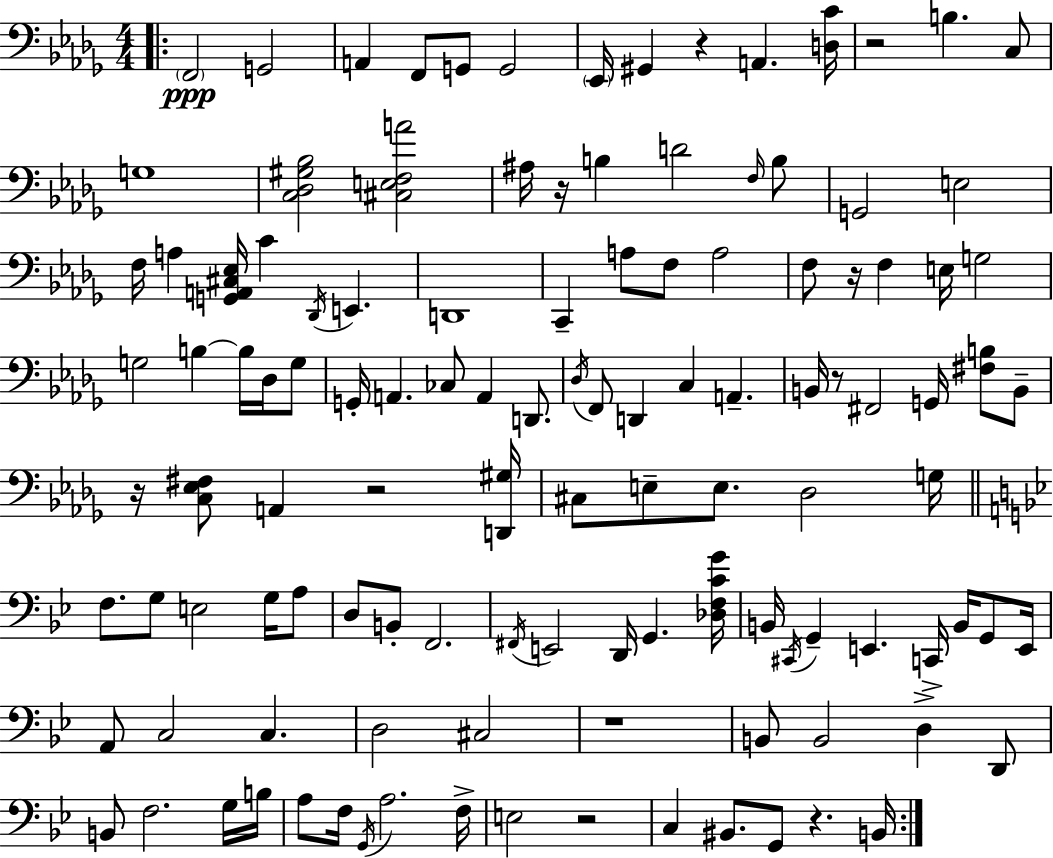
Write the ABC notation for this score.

X:1
T:
M:4/4
L:1/8
K:Bbm clef=bass
|: !ppp!F,,4 =G,,4 | =A,,2 F,, =G,, =G,,4 | E,,/2 ^G,,2 z2 =A,,3 [=D,C]/2 | z4 =B,3 C, |
=G,8 | [C,D,^G,B,]4 [^C,=E,F,=A]4 | ^A,/2 z/2 =B,2 =D4 {F,/2} =B, | =G,,4 =E,4 |
F,/2 =A,2 [=G,,=A,,^C,E,]/2 =C2 {/D,,/2} =E,,3 | =D,,8 | !tenuto!C,,2 =A, F, =A,4 | F, z/2 F,2 =E,/2 =G,4 |
=G,4 =B,2- =B,/2 D,/2 =G, | .=G,,/2 =A,,3 _C, =A,,2 =D,,3/2 | {/D,/2} F,, =D,,2 C,2 !tenuto!=A,,3 | =B,,/2 z ^F,,4 =G,,/2 [^F,=B,] !tenuto!=B,, |
z/2 [C,E,^F,] =A,,2 z4 [=D,,^G,]/2 | ^C, !tenuto!=E, =E,3/2 D,4 =G,/2 ||
K:Bb clef=bass
F,3/2 G, =E,4 G,/2 A, | D, .=B,, F,,6 | {/^F,,/2} =E,,4 D,,/2 G,,3 [_D,=F,CG]/2 | =B,,/2 {/^C,,/2} !tenuto!G,,2 =E,,3 !accent!=C,,/2 =B,,/2 G,, =E,,/2 |
A,, C,4 C,3 | D,4 ^C,4 | z8 | =B,, =B,,4 !accent!D,2 D,, |
=B,, F,6 G,/2 =B,/2 | A, F,/2 {/G,,/2} A,6 !accent!F,/2 | =E,4 z4 | C,2 ^B,,3/2 G,, z3 =B,,/2 :|